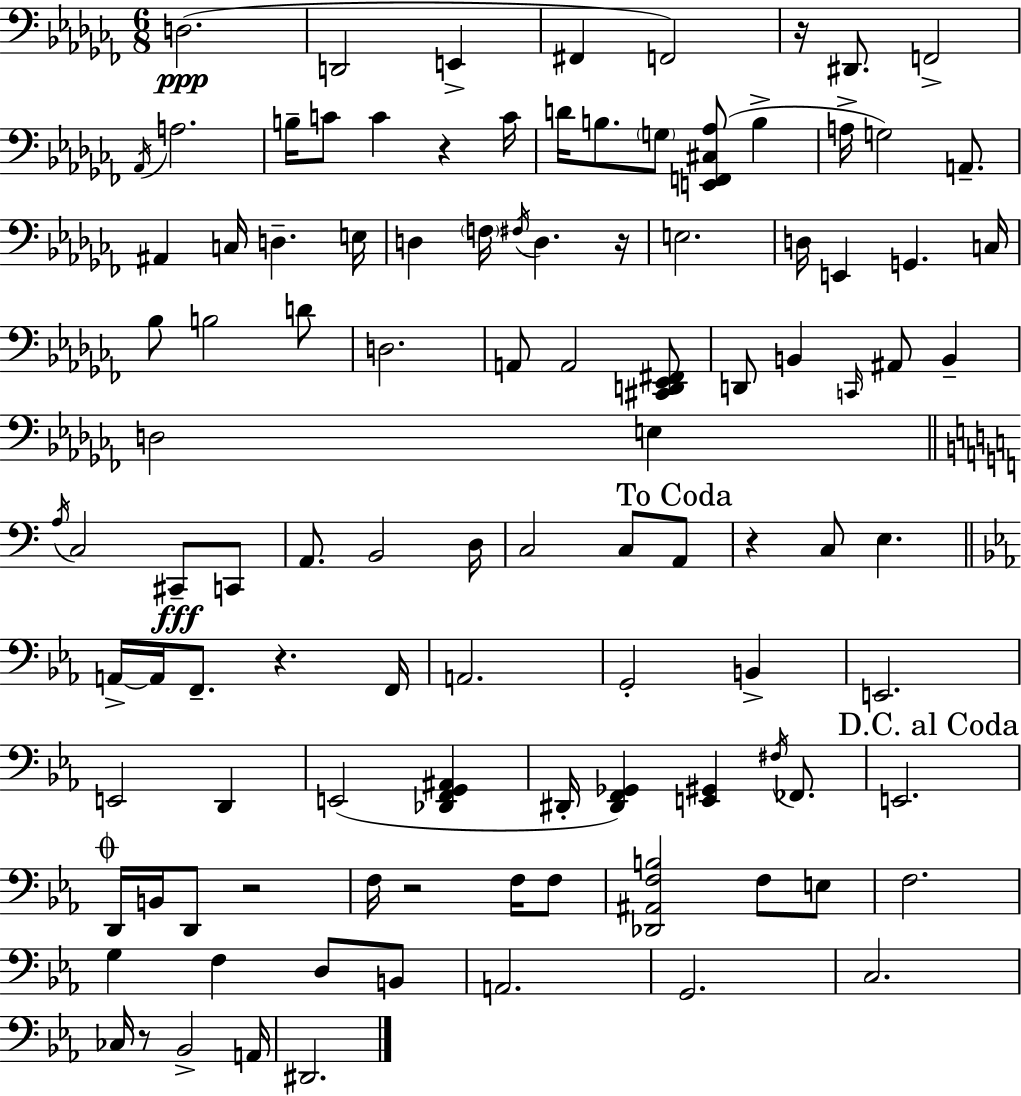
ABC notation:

X:1
T:
M:6/8
L:1/8
K:Abm clef=bass
(!ppp!=D,6 | =D,,4 !accent!=E,,2 | ^F,,2 =F,,4) | z/2 ^D,,3/2 !accent!=F,,4 |
{/A,,/2} =A,6 | !tenuto!=B,/2 =C =C2 z2 =C/2 | =D/2 =B,3/2 =G, ([=E,,=F,,^C,A,] !accent!=B,2 | !accent!=A,/2 =G,4) !tenuto!=A,,3/2 |
^A,,2 =C,/2 !tenuto!=D,3 =E,/2 | =D,2 =F,/2 {/^F,/2} =D,3 z/2 | =E,6 | =D,/2 =E,,2 =G,,3 =C,/2 |
B, =B,4 =D | =D,6 | =A,, =A,,4 [^C,,=D,,E,,^F,,] | =D,, =B,,2 {=C,,/2} ^A,, !tenuto!=B,,2 |
=D,4 =E,2 ||
K:C clef=bass
{/A,/2} C,4 !fff!!tenuto!^C,, =C,, | A,,3/2 B,,4 D,/2 | C,4 C, A,, "^To Coda"| z2 C, E,3 ||
K:Eb clef=bass
!accent!=A,,/2- =A,,/2 !tenuto!F,,3/2 z3 F,,/2 | =A,,6 | .G,,4 !accent!=B,,2 | =E,,6 |
=E,,4 D,,2 | (=E,,4 [_D,,F,,G,,^A,,]2 | .^D,,/2 [^D,,F,,_G,,]2) [=E,,^G,,]2 {/^F,/2} _F,,3/2 | =E,,6 "^D.C. al Coda"|
!coda!D,,/2 =B,,/2 D,, z4 | F,/2 z4 F,/2 F, | [_D,,^A,,F,=B,]4 F, =E, | F,6 |
G,2 F,2 D, =B,, | =A,,6 | G,,6 | C,6 |
_C,/2 z !accent!B,,4 =A,,/2 | ^D,,6 |]